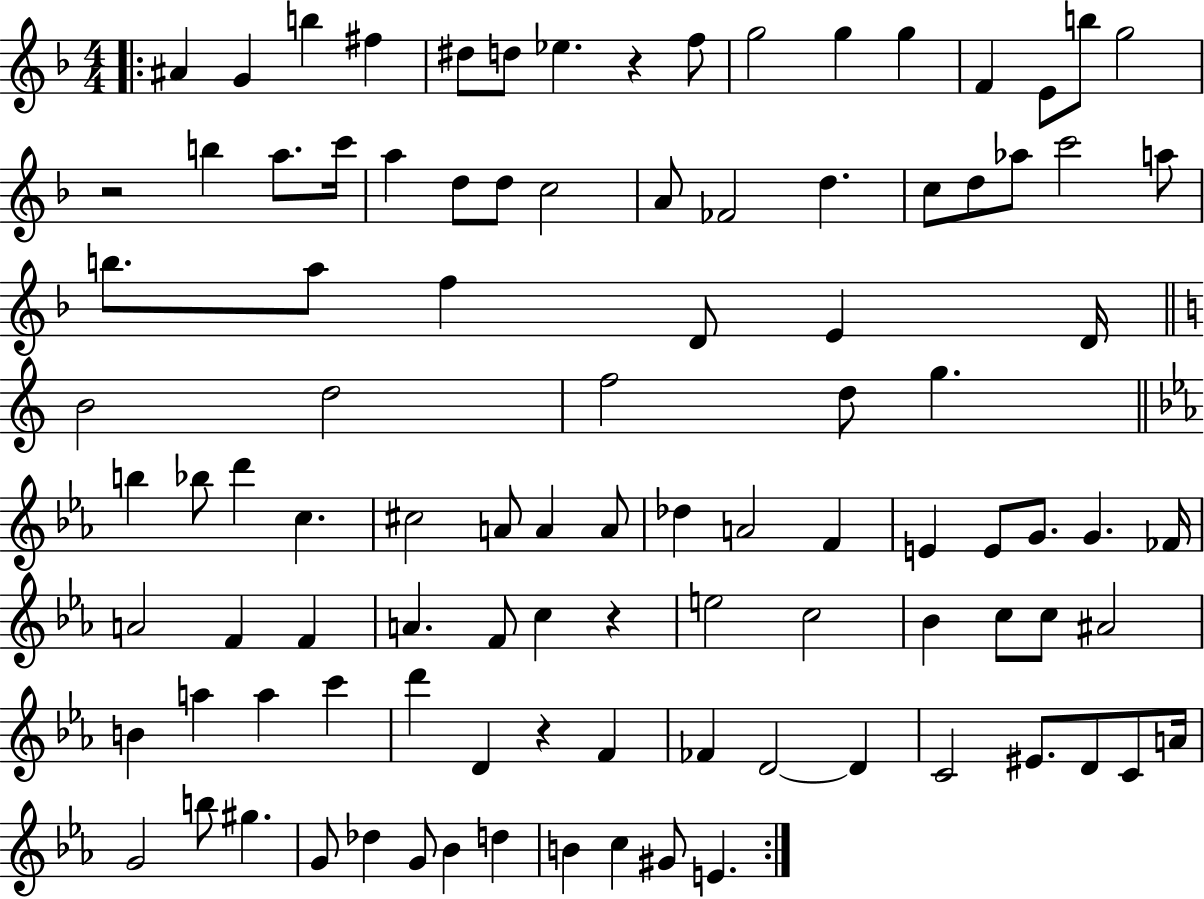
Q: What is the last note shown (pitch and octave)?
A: E4